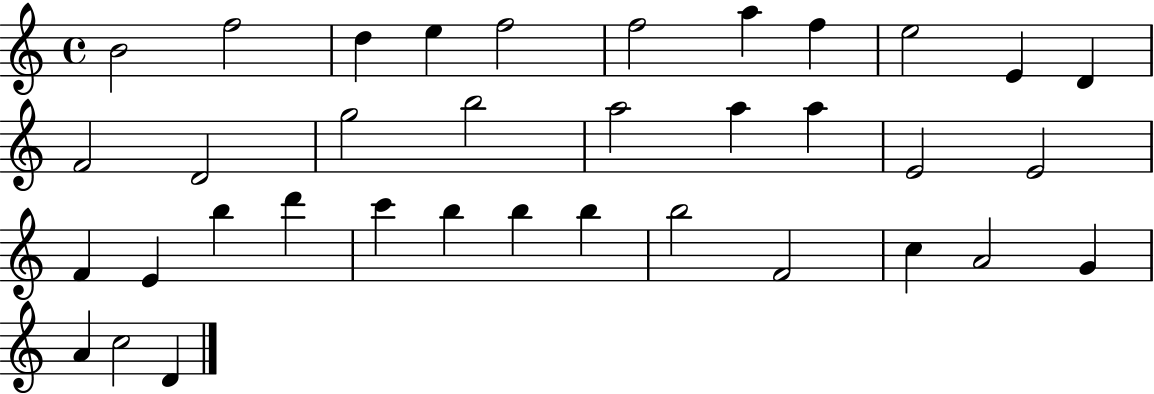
{
  \clef treble
  \time 4/4
  \defaultTimeSignature
  \key c \major
  b'2 f''2 | d''4 e''4 f''2 | f''2 a''4 f''4 | e''2 e'4 d'4 | \break f'2 d'2 | g''2 b''2 | a''2 a''4 a''4 | e'2 e'2 | \break f'4 e'4 b''4 d'''4 | c'''4 b''4 b''4 b''4 | b''2 f'2 | c''4 a'2 g'4 | \break a'4 c''2 d'4 | \bar "|."
}